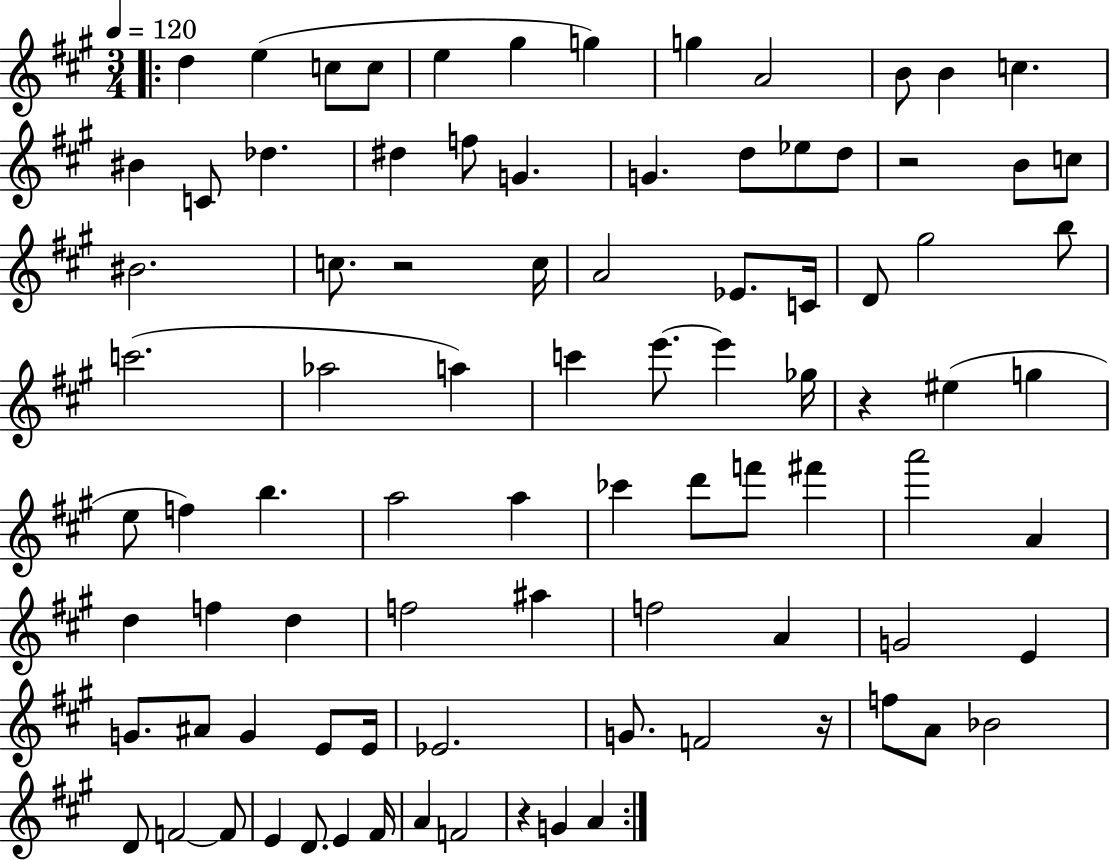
{
  \clef treble
  \numericTimeSignature
  \time 3/4
  \key a \major
  \tempo 4 = 120
  \repeat volta 2 { \bar ".|:" d''4 e''4( c''8 c''8 | e''4 gis''4 g''4) | g''4 a'2 | b'8 b'4 c''4. | \break bis'4 c'8 des''4. | dis''4 f''8 g'4. | g'4. d''8 ees''8 d''8 | r2 b'8 c''8 | \break bis'2. | c''8. r2 c''16 | a'2 ees'8. c'16 | d'8 gis''2 b''8 | \break c'''2.( | aes''2 a''4) | c'''4 e'''8.~ e'''4 ges''16 | r4 eis''4( g''4 | \break e''8 f''4) b''4. | a''2 a''4 | ces'''4 d'''8 f'''8 fis'''4 | a'''2 a'4 | \break d''4 f''4 d''4 | f''2 ais''4 | f''2 a'4 | g'2 e'4 | \break g'8. ais'8 g'4 e'8 e'16 | ees'2. | g'8. f'2 r16 | f''8 a'8 bes'2 | \break d'8 f'2~ f'8 | e'4 d'8. e'4 fis'16 | a'4 f'2 | r4 g'4 a'4 | \break }
}